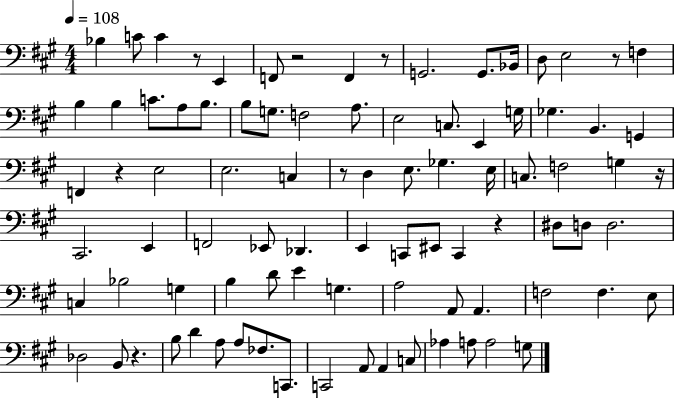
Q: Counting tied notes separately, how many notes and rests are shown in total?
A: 89